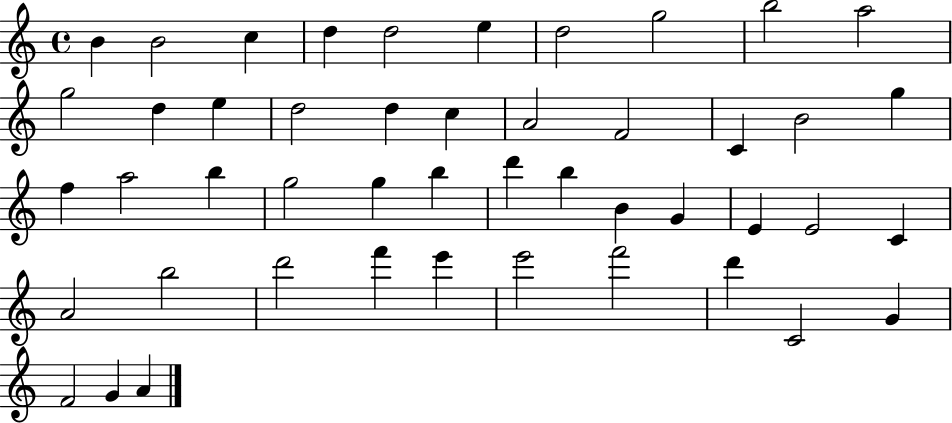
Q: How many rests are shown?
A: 0